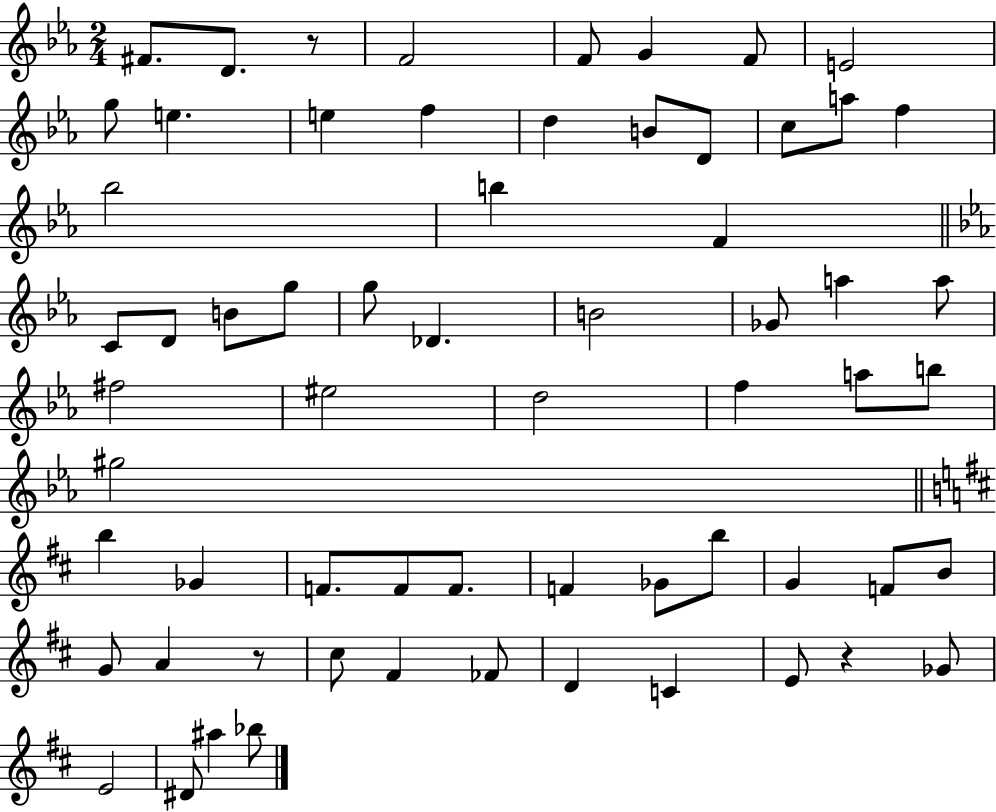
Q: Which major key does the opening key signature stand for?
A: Eb major